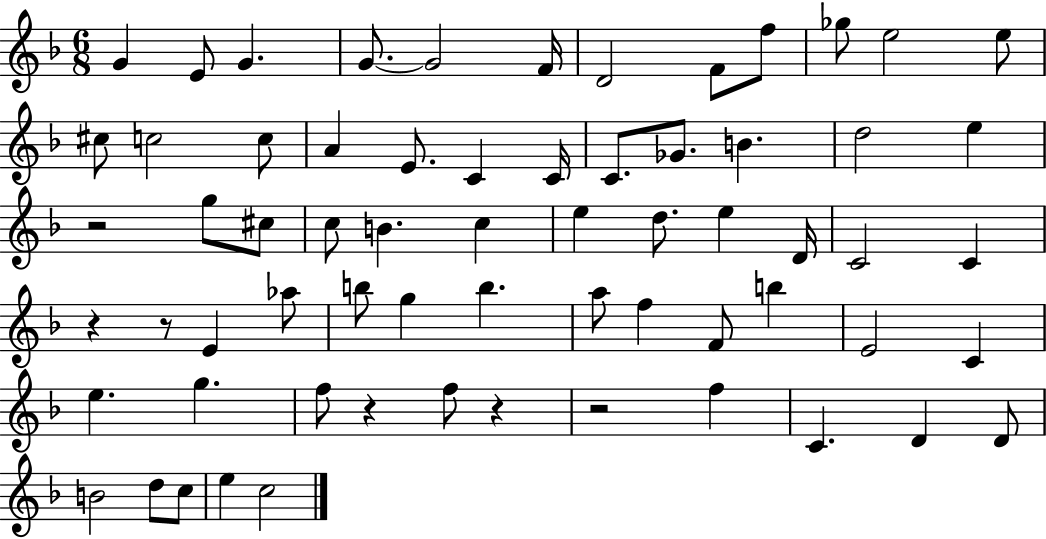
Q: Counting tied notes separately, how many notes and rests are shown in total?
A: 65